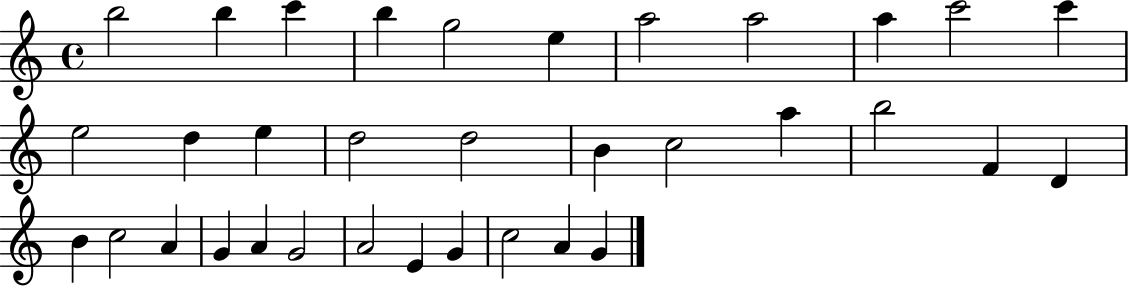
{
  \clef treble
  \time 4/4
  \defaultTimeSignature
  \key c \major
  b''2 b''4 c'''4 | b''4 g''2 e''4 | a''2 a''2 | a''4 c'''2 c'''4 | \break e''2 d''4 e''4 | d''2 d''2 | b'4 c''2 a''4 | b''2 f'4 d'4 | \break b'4 c''2 a'4 | g'4 a'4 g'2 | a'2 e'4 g'4 | c''2 a'4 g'4 | \break \bar "|."
}